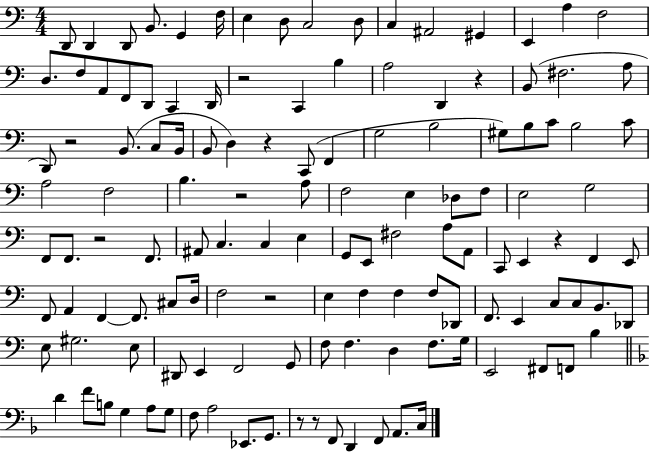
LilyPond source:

{
  \clef bass
  \numericTimeSignature
  \time 4/4
  \key c \major
  d,8 d,4 d,8 b,8. g,4 f16 | e4 d8 c2 d8 | c4 ais,2 gis,4 | e,4 a4 f2 | \break d8. f8 a,8 f,8 d,8 c,4 d,16 | r2 c,4 b4 | a2 d,4 r4 | b,8( fis2. a8 | \break d,8) r2 b,8.( c8 b,16 | b,8 d4) r4 c,8( f,4 | g2 b2 | gis8) b8 c'8 b2 c'8 | \break a2 f2 | b4. r2 a8 | f2 e4 des8 f8 | e2 g2 | \break f,8 f,8. r2 f,8. | ais,8 c4. c4 e4 | g,8 e,8 fis2 a8 a,8 | c,8 e,4 r4 f,4 e,8 | \break f,8 a,4 f,4~ f,8. cis8 d16 | f2 r2 | e4 f4 f4 f8 des,8 | f,8. e,4 c8 c8 b,8. des,8 | \break e8 gis2. e8 | dis,8 e,4 f,2 g,8 | f8 f4. d4 f8. g16 | e,2 fis,8 f,8 b4 | \break \bar "||" \break \key d \minor d'4 f'8 b8 g4 a8 g8 | f8 a2 ees,8. g,8. | r8 r8 f,8 d,4 f,8 a,8. c16 | \bar "|."
}